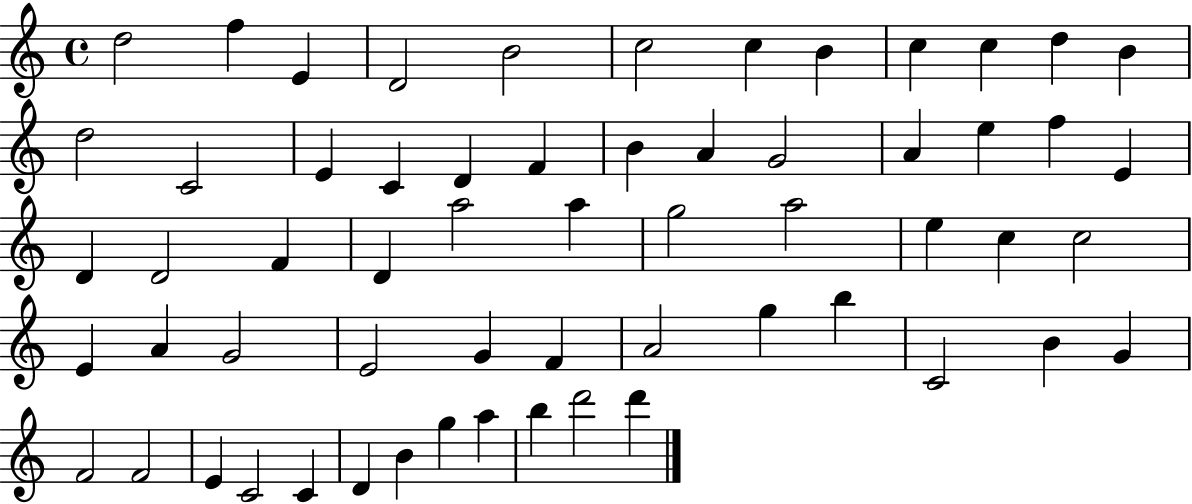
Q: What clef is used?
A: treble